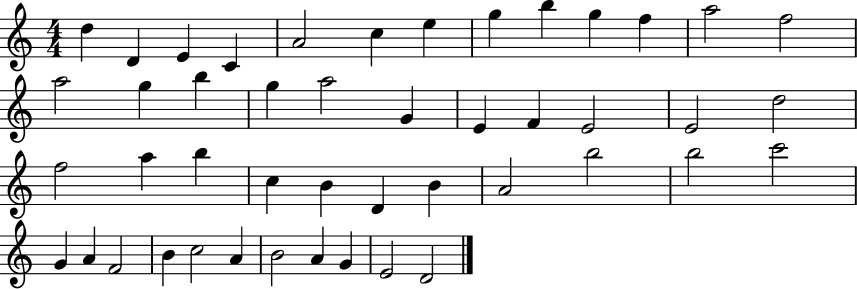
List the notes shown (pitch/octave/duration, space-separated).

D5/q D4/q E4/q C4/q A4/h C5/q E5/q G5/q B5/q G5/q F5/q A5/h F5/h A5/h G5/q B5/q G5/q A5/h G4/q E4/q F4/q E4/h E4/h D5/h F5/h A5/q B5/q C5/q B4/q D4/q B4/q A4/h B5/h B5/h C6/h G4/q A4/q F4/h B4/q C5/h A4/q B4/h A4/q G4/q E4/h D4/h